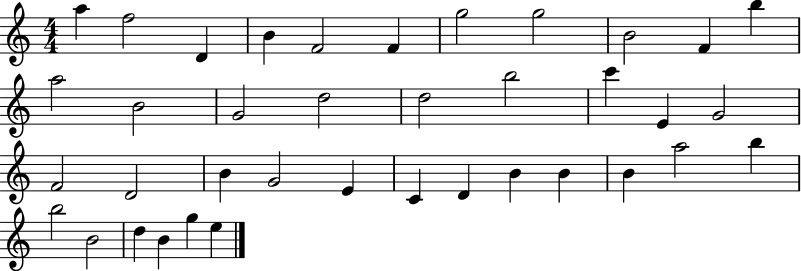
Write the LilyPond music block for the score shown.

{
  \clef treble
  \numericTimeSignature
  \time 4/4
  \key c \major
  a''4 f''2 d'4 | b'4 f'2 f'4 | g''2 g''2 | b'2 f'4 b''4 | \break a''2 b'2 | g'2 d''2 | d''2 b''2 | c'''4 e'4 g'2 | \break f'2 d'2 | b'4 g'2 e'4 | c'4 d'4 b'4 b'4 | b'4 a''2 b''4 | \break b''2 b'2 | d''4 b'4 g''4 e''4 | \bar "|."
}